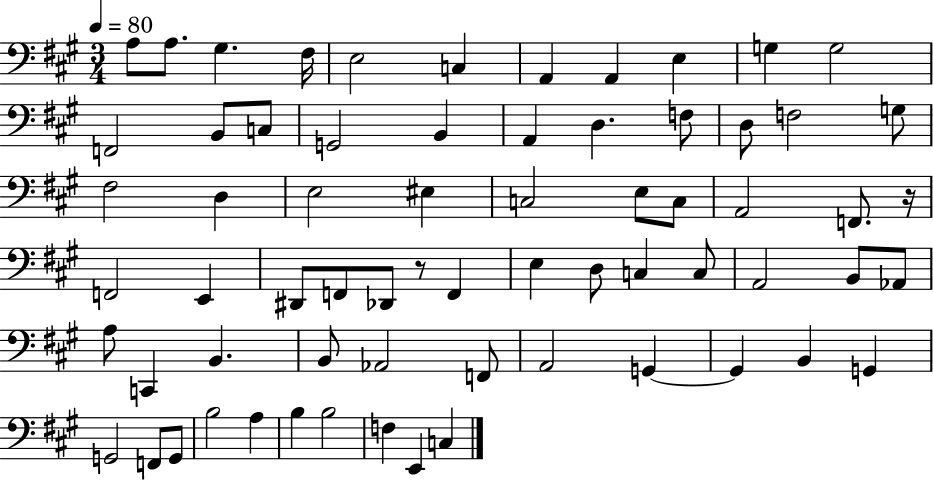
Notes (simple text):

A3/e A3/e. G#3/q. F#3/s E3/h C3/q A2/q A2/q E3/q G3/q G3/h F2/h B2/e C3/e G2/h B2/q A2/q D3/q. F3/e D3/e F3/h G3/e F#3/h D3/q E3/h E#3/q C3/h E3/e C3/e A2/h F2/e. R/s F2/h E2/q D#2/e F2/e Db2/e R/e F2/q E3/q D3/e C3/q C3/e A2/h B2/e Ab2/e A3/e C2/q B2/q. B2/e Ab2/h F2/e A2/h G2/q G2/q B2/q G2/q G2/h F2/e G2/e B3/h A3/q B3/q B3/h F3/q E2/q C3/q